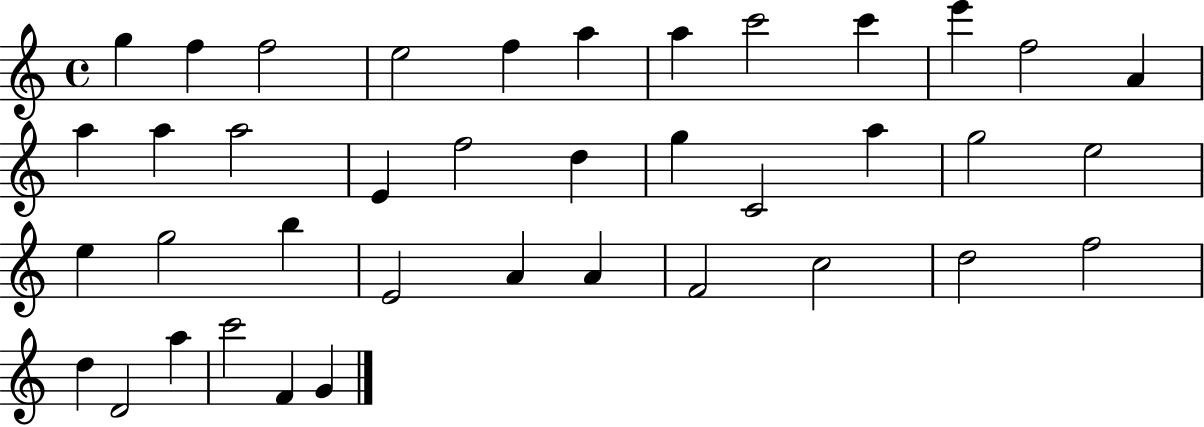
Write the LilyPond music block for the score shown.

{
  \clef treble
  \time 4/4
  \defaultTimeSignature
  \key c \major
  g''4 f''4 f''2 | e''2 f''4 a''4 | a''4 c'''2 c'''4 | e'''4 f''2 a'4 | \break a''4 a''4 a''2 | e'4 f''2 d''4 | g''4 c'2 a''4 | g''2 e''2 | \break e''4 g''2 b''4 | e'2 a'4 a'4 | f'2 c''2 | d''2 f''2 | \break d''4 d'2 a''4 | c'''2 f'4 g'4 | \bar "|."
}